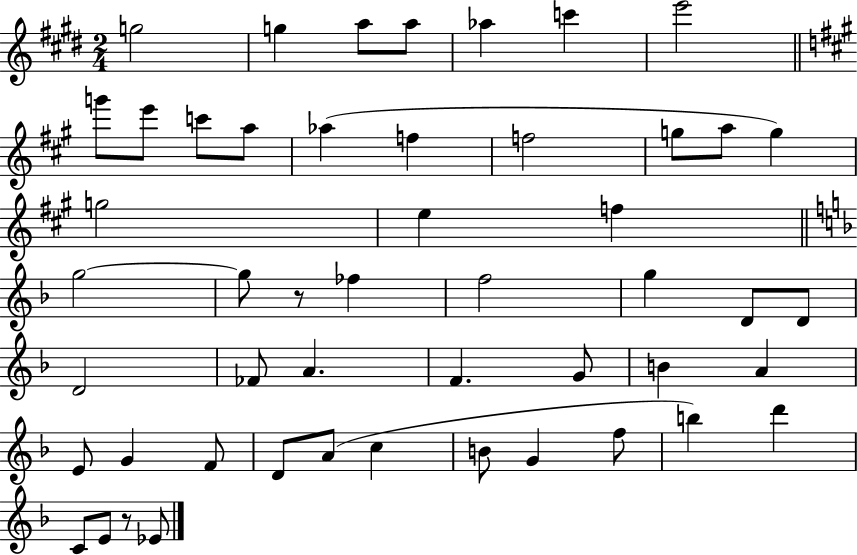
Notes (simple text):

G5/h G5/q A5/e A5/e Ab5/q C6/q E6/h G6/e E6/e C6/e A5/e Ab5/q F5/q F5/h G5/e A5/e G5/q G5/h E5/q F5/q G5/h G5/e R/e Fb5/q F5/h G5/q D4/e D4/e D4/h Fb4/e A4/q. F4/q. G4/e B4/q A4/q E4/e G4/q F4/e D4/e A4/e C5/q B4/e G4/q F5/e B5/q D6/q C4/e E4/e R/e Eb4/e